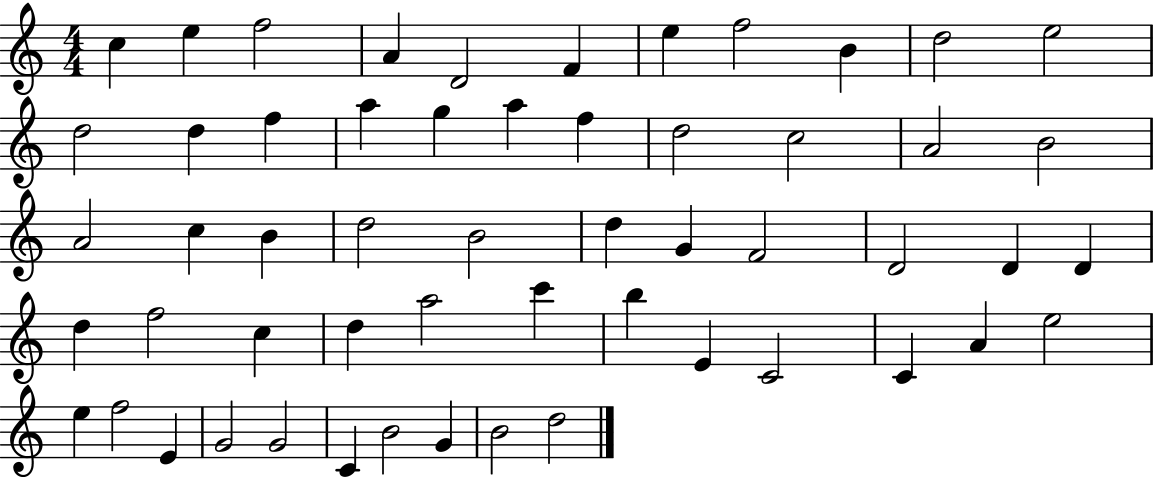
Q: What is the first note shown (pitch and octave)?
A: C5